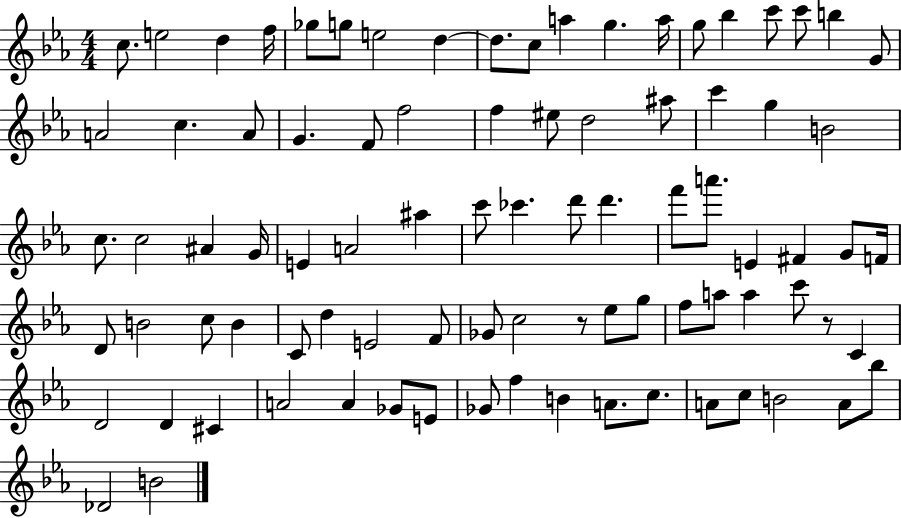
C5/e. E5/h D5/q F5/s Gb5/e G5/e E5/h D5/q D5/e. C5/e A5/q G5/q. A5/s G5/e Bb5/q C6/e C6/e B5/q G4/e A4/h C5/q. A4/e G4/q. F4/e F5/h F5/q E#5/e D5/h A#5/e C6/q G5/q B4/h C5/e. C5/h A#4/q G4/s E4/q A4/h A#5/q C6/e Cb6/q. D6/e D6/q. F6/e A6/e. E4/q F#4/q G4/e F4/s D4/e B4/h C5/e B4/q C4/e D5/q E4/h F4/e Gb4/e C5/h R/e Eb5/e G5/e F5/e A5/e A5/q C6/e R/e C4/q D4/h D4/q C#4/q A4/h A4/q Gb4/e E4/e Gb4/e F5/q B4/q A4/e. C5/e. A4/e C5/e B4/h A4/e Bb5/e Db4/h B4/h